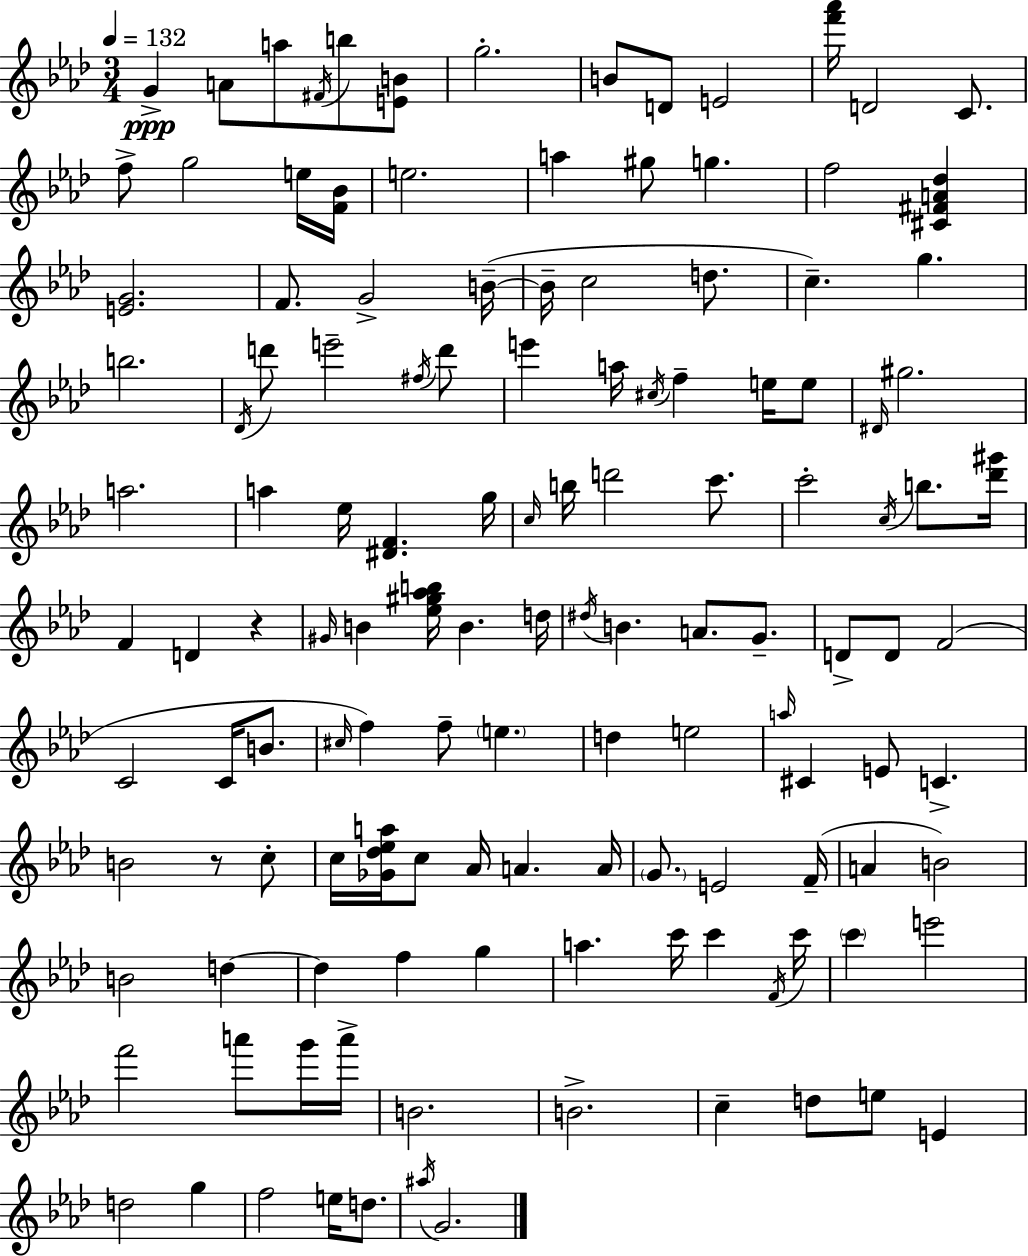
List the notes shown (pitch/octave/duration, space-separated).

G4/q A4/e A5/e {F#4/s} B5/e [E4,B4]/e G5/h. B4/e D4/e E4/h [F6,Ab6]/s D4/h C4/e. F5/e G5/h E5/s [F4,Bb4]/s E5/h. A5/q G#5/e G5/q. F5/h [C#4,F#4,A4,Db5]/q [E4,G4]/h. F4/e. G4/h B4/s B4/s C5/h D5/e. C5/q. G5/q. B5/h. {Db4/s} D6/e E6/h {F#5/s} D6/e E6/q A5/s {C#5/s} F5/q E5/s E5/e {D#4/s} G#5/h. A5/h. A5/q Eb5/s [D#4,F4]/q. G5/s {C5/s} B5/s D6/h C6/e. C6/h {C5/s} B5/e. [Db6,G#6]/s F4/q D4/q R/q {G#4/s} B4/q [Eb5,G#5,Ab5,B5]/s B4/q. D5/s {D#5/s} B4/q. A4/e. G4/e. D4/e D4/e F4/h C4/h C4/s B4/e. {C#5/s} F5/q F5/e E5/q. D5/q E5/h {A5/s} C#4/q E4/e C4/q. B4/h R/e C5/e C5/s [Gb4,Db5,Eb5,A5]/s C5/e Ab4/s A4/q. A4/s G4/e. E4/h F4/s A4/q B4/h B4/h D5/q D5/q F5/q G5/q A5/q. C6/s C6/q {F4/s} C6/s C6/q E6/h F6/h A6/e G6/s A6/s B4/h. B4/h. C5/q D5/e E5/e E4/q D5/h G5/q F5/h E5/s D5/e. {A#5/s} G4/h.